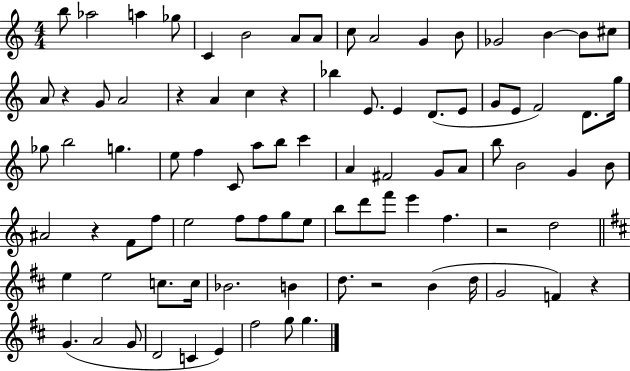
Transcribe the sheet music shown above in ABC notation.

X:1
T:
M:4/4
L:1/8
K:C
b _a4 =a2 _g | C2 B4 A A | c A4 G2 B | _G4 B2- B ^c |
A z2 G A4 | z2 A2 c2 z2 | _b2 E3/2 E2 (D3/2 E | G E F4) D3/2 g/2 |
_g b4 =g3 | e f2 C a b c'2 | A2 ^F4 G A | b B4 G2 B |
^A4 z2 F f | e4 f f g e | b d' f' e'2 f3 | z4 d4 ||
K:D
e2 e4 =c3/2 =c/2 | _B6 =B2 | d3/2 z4 (B2 d/2 | G4 =F2) z2 |
(G3 A4 G | D4 =C2 E2) | f4 g g3 |]